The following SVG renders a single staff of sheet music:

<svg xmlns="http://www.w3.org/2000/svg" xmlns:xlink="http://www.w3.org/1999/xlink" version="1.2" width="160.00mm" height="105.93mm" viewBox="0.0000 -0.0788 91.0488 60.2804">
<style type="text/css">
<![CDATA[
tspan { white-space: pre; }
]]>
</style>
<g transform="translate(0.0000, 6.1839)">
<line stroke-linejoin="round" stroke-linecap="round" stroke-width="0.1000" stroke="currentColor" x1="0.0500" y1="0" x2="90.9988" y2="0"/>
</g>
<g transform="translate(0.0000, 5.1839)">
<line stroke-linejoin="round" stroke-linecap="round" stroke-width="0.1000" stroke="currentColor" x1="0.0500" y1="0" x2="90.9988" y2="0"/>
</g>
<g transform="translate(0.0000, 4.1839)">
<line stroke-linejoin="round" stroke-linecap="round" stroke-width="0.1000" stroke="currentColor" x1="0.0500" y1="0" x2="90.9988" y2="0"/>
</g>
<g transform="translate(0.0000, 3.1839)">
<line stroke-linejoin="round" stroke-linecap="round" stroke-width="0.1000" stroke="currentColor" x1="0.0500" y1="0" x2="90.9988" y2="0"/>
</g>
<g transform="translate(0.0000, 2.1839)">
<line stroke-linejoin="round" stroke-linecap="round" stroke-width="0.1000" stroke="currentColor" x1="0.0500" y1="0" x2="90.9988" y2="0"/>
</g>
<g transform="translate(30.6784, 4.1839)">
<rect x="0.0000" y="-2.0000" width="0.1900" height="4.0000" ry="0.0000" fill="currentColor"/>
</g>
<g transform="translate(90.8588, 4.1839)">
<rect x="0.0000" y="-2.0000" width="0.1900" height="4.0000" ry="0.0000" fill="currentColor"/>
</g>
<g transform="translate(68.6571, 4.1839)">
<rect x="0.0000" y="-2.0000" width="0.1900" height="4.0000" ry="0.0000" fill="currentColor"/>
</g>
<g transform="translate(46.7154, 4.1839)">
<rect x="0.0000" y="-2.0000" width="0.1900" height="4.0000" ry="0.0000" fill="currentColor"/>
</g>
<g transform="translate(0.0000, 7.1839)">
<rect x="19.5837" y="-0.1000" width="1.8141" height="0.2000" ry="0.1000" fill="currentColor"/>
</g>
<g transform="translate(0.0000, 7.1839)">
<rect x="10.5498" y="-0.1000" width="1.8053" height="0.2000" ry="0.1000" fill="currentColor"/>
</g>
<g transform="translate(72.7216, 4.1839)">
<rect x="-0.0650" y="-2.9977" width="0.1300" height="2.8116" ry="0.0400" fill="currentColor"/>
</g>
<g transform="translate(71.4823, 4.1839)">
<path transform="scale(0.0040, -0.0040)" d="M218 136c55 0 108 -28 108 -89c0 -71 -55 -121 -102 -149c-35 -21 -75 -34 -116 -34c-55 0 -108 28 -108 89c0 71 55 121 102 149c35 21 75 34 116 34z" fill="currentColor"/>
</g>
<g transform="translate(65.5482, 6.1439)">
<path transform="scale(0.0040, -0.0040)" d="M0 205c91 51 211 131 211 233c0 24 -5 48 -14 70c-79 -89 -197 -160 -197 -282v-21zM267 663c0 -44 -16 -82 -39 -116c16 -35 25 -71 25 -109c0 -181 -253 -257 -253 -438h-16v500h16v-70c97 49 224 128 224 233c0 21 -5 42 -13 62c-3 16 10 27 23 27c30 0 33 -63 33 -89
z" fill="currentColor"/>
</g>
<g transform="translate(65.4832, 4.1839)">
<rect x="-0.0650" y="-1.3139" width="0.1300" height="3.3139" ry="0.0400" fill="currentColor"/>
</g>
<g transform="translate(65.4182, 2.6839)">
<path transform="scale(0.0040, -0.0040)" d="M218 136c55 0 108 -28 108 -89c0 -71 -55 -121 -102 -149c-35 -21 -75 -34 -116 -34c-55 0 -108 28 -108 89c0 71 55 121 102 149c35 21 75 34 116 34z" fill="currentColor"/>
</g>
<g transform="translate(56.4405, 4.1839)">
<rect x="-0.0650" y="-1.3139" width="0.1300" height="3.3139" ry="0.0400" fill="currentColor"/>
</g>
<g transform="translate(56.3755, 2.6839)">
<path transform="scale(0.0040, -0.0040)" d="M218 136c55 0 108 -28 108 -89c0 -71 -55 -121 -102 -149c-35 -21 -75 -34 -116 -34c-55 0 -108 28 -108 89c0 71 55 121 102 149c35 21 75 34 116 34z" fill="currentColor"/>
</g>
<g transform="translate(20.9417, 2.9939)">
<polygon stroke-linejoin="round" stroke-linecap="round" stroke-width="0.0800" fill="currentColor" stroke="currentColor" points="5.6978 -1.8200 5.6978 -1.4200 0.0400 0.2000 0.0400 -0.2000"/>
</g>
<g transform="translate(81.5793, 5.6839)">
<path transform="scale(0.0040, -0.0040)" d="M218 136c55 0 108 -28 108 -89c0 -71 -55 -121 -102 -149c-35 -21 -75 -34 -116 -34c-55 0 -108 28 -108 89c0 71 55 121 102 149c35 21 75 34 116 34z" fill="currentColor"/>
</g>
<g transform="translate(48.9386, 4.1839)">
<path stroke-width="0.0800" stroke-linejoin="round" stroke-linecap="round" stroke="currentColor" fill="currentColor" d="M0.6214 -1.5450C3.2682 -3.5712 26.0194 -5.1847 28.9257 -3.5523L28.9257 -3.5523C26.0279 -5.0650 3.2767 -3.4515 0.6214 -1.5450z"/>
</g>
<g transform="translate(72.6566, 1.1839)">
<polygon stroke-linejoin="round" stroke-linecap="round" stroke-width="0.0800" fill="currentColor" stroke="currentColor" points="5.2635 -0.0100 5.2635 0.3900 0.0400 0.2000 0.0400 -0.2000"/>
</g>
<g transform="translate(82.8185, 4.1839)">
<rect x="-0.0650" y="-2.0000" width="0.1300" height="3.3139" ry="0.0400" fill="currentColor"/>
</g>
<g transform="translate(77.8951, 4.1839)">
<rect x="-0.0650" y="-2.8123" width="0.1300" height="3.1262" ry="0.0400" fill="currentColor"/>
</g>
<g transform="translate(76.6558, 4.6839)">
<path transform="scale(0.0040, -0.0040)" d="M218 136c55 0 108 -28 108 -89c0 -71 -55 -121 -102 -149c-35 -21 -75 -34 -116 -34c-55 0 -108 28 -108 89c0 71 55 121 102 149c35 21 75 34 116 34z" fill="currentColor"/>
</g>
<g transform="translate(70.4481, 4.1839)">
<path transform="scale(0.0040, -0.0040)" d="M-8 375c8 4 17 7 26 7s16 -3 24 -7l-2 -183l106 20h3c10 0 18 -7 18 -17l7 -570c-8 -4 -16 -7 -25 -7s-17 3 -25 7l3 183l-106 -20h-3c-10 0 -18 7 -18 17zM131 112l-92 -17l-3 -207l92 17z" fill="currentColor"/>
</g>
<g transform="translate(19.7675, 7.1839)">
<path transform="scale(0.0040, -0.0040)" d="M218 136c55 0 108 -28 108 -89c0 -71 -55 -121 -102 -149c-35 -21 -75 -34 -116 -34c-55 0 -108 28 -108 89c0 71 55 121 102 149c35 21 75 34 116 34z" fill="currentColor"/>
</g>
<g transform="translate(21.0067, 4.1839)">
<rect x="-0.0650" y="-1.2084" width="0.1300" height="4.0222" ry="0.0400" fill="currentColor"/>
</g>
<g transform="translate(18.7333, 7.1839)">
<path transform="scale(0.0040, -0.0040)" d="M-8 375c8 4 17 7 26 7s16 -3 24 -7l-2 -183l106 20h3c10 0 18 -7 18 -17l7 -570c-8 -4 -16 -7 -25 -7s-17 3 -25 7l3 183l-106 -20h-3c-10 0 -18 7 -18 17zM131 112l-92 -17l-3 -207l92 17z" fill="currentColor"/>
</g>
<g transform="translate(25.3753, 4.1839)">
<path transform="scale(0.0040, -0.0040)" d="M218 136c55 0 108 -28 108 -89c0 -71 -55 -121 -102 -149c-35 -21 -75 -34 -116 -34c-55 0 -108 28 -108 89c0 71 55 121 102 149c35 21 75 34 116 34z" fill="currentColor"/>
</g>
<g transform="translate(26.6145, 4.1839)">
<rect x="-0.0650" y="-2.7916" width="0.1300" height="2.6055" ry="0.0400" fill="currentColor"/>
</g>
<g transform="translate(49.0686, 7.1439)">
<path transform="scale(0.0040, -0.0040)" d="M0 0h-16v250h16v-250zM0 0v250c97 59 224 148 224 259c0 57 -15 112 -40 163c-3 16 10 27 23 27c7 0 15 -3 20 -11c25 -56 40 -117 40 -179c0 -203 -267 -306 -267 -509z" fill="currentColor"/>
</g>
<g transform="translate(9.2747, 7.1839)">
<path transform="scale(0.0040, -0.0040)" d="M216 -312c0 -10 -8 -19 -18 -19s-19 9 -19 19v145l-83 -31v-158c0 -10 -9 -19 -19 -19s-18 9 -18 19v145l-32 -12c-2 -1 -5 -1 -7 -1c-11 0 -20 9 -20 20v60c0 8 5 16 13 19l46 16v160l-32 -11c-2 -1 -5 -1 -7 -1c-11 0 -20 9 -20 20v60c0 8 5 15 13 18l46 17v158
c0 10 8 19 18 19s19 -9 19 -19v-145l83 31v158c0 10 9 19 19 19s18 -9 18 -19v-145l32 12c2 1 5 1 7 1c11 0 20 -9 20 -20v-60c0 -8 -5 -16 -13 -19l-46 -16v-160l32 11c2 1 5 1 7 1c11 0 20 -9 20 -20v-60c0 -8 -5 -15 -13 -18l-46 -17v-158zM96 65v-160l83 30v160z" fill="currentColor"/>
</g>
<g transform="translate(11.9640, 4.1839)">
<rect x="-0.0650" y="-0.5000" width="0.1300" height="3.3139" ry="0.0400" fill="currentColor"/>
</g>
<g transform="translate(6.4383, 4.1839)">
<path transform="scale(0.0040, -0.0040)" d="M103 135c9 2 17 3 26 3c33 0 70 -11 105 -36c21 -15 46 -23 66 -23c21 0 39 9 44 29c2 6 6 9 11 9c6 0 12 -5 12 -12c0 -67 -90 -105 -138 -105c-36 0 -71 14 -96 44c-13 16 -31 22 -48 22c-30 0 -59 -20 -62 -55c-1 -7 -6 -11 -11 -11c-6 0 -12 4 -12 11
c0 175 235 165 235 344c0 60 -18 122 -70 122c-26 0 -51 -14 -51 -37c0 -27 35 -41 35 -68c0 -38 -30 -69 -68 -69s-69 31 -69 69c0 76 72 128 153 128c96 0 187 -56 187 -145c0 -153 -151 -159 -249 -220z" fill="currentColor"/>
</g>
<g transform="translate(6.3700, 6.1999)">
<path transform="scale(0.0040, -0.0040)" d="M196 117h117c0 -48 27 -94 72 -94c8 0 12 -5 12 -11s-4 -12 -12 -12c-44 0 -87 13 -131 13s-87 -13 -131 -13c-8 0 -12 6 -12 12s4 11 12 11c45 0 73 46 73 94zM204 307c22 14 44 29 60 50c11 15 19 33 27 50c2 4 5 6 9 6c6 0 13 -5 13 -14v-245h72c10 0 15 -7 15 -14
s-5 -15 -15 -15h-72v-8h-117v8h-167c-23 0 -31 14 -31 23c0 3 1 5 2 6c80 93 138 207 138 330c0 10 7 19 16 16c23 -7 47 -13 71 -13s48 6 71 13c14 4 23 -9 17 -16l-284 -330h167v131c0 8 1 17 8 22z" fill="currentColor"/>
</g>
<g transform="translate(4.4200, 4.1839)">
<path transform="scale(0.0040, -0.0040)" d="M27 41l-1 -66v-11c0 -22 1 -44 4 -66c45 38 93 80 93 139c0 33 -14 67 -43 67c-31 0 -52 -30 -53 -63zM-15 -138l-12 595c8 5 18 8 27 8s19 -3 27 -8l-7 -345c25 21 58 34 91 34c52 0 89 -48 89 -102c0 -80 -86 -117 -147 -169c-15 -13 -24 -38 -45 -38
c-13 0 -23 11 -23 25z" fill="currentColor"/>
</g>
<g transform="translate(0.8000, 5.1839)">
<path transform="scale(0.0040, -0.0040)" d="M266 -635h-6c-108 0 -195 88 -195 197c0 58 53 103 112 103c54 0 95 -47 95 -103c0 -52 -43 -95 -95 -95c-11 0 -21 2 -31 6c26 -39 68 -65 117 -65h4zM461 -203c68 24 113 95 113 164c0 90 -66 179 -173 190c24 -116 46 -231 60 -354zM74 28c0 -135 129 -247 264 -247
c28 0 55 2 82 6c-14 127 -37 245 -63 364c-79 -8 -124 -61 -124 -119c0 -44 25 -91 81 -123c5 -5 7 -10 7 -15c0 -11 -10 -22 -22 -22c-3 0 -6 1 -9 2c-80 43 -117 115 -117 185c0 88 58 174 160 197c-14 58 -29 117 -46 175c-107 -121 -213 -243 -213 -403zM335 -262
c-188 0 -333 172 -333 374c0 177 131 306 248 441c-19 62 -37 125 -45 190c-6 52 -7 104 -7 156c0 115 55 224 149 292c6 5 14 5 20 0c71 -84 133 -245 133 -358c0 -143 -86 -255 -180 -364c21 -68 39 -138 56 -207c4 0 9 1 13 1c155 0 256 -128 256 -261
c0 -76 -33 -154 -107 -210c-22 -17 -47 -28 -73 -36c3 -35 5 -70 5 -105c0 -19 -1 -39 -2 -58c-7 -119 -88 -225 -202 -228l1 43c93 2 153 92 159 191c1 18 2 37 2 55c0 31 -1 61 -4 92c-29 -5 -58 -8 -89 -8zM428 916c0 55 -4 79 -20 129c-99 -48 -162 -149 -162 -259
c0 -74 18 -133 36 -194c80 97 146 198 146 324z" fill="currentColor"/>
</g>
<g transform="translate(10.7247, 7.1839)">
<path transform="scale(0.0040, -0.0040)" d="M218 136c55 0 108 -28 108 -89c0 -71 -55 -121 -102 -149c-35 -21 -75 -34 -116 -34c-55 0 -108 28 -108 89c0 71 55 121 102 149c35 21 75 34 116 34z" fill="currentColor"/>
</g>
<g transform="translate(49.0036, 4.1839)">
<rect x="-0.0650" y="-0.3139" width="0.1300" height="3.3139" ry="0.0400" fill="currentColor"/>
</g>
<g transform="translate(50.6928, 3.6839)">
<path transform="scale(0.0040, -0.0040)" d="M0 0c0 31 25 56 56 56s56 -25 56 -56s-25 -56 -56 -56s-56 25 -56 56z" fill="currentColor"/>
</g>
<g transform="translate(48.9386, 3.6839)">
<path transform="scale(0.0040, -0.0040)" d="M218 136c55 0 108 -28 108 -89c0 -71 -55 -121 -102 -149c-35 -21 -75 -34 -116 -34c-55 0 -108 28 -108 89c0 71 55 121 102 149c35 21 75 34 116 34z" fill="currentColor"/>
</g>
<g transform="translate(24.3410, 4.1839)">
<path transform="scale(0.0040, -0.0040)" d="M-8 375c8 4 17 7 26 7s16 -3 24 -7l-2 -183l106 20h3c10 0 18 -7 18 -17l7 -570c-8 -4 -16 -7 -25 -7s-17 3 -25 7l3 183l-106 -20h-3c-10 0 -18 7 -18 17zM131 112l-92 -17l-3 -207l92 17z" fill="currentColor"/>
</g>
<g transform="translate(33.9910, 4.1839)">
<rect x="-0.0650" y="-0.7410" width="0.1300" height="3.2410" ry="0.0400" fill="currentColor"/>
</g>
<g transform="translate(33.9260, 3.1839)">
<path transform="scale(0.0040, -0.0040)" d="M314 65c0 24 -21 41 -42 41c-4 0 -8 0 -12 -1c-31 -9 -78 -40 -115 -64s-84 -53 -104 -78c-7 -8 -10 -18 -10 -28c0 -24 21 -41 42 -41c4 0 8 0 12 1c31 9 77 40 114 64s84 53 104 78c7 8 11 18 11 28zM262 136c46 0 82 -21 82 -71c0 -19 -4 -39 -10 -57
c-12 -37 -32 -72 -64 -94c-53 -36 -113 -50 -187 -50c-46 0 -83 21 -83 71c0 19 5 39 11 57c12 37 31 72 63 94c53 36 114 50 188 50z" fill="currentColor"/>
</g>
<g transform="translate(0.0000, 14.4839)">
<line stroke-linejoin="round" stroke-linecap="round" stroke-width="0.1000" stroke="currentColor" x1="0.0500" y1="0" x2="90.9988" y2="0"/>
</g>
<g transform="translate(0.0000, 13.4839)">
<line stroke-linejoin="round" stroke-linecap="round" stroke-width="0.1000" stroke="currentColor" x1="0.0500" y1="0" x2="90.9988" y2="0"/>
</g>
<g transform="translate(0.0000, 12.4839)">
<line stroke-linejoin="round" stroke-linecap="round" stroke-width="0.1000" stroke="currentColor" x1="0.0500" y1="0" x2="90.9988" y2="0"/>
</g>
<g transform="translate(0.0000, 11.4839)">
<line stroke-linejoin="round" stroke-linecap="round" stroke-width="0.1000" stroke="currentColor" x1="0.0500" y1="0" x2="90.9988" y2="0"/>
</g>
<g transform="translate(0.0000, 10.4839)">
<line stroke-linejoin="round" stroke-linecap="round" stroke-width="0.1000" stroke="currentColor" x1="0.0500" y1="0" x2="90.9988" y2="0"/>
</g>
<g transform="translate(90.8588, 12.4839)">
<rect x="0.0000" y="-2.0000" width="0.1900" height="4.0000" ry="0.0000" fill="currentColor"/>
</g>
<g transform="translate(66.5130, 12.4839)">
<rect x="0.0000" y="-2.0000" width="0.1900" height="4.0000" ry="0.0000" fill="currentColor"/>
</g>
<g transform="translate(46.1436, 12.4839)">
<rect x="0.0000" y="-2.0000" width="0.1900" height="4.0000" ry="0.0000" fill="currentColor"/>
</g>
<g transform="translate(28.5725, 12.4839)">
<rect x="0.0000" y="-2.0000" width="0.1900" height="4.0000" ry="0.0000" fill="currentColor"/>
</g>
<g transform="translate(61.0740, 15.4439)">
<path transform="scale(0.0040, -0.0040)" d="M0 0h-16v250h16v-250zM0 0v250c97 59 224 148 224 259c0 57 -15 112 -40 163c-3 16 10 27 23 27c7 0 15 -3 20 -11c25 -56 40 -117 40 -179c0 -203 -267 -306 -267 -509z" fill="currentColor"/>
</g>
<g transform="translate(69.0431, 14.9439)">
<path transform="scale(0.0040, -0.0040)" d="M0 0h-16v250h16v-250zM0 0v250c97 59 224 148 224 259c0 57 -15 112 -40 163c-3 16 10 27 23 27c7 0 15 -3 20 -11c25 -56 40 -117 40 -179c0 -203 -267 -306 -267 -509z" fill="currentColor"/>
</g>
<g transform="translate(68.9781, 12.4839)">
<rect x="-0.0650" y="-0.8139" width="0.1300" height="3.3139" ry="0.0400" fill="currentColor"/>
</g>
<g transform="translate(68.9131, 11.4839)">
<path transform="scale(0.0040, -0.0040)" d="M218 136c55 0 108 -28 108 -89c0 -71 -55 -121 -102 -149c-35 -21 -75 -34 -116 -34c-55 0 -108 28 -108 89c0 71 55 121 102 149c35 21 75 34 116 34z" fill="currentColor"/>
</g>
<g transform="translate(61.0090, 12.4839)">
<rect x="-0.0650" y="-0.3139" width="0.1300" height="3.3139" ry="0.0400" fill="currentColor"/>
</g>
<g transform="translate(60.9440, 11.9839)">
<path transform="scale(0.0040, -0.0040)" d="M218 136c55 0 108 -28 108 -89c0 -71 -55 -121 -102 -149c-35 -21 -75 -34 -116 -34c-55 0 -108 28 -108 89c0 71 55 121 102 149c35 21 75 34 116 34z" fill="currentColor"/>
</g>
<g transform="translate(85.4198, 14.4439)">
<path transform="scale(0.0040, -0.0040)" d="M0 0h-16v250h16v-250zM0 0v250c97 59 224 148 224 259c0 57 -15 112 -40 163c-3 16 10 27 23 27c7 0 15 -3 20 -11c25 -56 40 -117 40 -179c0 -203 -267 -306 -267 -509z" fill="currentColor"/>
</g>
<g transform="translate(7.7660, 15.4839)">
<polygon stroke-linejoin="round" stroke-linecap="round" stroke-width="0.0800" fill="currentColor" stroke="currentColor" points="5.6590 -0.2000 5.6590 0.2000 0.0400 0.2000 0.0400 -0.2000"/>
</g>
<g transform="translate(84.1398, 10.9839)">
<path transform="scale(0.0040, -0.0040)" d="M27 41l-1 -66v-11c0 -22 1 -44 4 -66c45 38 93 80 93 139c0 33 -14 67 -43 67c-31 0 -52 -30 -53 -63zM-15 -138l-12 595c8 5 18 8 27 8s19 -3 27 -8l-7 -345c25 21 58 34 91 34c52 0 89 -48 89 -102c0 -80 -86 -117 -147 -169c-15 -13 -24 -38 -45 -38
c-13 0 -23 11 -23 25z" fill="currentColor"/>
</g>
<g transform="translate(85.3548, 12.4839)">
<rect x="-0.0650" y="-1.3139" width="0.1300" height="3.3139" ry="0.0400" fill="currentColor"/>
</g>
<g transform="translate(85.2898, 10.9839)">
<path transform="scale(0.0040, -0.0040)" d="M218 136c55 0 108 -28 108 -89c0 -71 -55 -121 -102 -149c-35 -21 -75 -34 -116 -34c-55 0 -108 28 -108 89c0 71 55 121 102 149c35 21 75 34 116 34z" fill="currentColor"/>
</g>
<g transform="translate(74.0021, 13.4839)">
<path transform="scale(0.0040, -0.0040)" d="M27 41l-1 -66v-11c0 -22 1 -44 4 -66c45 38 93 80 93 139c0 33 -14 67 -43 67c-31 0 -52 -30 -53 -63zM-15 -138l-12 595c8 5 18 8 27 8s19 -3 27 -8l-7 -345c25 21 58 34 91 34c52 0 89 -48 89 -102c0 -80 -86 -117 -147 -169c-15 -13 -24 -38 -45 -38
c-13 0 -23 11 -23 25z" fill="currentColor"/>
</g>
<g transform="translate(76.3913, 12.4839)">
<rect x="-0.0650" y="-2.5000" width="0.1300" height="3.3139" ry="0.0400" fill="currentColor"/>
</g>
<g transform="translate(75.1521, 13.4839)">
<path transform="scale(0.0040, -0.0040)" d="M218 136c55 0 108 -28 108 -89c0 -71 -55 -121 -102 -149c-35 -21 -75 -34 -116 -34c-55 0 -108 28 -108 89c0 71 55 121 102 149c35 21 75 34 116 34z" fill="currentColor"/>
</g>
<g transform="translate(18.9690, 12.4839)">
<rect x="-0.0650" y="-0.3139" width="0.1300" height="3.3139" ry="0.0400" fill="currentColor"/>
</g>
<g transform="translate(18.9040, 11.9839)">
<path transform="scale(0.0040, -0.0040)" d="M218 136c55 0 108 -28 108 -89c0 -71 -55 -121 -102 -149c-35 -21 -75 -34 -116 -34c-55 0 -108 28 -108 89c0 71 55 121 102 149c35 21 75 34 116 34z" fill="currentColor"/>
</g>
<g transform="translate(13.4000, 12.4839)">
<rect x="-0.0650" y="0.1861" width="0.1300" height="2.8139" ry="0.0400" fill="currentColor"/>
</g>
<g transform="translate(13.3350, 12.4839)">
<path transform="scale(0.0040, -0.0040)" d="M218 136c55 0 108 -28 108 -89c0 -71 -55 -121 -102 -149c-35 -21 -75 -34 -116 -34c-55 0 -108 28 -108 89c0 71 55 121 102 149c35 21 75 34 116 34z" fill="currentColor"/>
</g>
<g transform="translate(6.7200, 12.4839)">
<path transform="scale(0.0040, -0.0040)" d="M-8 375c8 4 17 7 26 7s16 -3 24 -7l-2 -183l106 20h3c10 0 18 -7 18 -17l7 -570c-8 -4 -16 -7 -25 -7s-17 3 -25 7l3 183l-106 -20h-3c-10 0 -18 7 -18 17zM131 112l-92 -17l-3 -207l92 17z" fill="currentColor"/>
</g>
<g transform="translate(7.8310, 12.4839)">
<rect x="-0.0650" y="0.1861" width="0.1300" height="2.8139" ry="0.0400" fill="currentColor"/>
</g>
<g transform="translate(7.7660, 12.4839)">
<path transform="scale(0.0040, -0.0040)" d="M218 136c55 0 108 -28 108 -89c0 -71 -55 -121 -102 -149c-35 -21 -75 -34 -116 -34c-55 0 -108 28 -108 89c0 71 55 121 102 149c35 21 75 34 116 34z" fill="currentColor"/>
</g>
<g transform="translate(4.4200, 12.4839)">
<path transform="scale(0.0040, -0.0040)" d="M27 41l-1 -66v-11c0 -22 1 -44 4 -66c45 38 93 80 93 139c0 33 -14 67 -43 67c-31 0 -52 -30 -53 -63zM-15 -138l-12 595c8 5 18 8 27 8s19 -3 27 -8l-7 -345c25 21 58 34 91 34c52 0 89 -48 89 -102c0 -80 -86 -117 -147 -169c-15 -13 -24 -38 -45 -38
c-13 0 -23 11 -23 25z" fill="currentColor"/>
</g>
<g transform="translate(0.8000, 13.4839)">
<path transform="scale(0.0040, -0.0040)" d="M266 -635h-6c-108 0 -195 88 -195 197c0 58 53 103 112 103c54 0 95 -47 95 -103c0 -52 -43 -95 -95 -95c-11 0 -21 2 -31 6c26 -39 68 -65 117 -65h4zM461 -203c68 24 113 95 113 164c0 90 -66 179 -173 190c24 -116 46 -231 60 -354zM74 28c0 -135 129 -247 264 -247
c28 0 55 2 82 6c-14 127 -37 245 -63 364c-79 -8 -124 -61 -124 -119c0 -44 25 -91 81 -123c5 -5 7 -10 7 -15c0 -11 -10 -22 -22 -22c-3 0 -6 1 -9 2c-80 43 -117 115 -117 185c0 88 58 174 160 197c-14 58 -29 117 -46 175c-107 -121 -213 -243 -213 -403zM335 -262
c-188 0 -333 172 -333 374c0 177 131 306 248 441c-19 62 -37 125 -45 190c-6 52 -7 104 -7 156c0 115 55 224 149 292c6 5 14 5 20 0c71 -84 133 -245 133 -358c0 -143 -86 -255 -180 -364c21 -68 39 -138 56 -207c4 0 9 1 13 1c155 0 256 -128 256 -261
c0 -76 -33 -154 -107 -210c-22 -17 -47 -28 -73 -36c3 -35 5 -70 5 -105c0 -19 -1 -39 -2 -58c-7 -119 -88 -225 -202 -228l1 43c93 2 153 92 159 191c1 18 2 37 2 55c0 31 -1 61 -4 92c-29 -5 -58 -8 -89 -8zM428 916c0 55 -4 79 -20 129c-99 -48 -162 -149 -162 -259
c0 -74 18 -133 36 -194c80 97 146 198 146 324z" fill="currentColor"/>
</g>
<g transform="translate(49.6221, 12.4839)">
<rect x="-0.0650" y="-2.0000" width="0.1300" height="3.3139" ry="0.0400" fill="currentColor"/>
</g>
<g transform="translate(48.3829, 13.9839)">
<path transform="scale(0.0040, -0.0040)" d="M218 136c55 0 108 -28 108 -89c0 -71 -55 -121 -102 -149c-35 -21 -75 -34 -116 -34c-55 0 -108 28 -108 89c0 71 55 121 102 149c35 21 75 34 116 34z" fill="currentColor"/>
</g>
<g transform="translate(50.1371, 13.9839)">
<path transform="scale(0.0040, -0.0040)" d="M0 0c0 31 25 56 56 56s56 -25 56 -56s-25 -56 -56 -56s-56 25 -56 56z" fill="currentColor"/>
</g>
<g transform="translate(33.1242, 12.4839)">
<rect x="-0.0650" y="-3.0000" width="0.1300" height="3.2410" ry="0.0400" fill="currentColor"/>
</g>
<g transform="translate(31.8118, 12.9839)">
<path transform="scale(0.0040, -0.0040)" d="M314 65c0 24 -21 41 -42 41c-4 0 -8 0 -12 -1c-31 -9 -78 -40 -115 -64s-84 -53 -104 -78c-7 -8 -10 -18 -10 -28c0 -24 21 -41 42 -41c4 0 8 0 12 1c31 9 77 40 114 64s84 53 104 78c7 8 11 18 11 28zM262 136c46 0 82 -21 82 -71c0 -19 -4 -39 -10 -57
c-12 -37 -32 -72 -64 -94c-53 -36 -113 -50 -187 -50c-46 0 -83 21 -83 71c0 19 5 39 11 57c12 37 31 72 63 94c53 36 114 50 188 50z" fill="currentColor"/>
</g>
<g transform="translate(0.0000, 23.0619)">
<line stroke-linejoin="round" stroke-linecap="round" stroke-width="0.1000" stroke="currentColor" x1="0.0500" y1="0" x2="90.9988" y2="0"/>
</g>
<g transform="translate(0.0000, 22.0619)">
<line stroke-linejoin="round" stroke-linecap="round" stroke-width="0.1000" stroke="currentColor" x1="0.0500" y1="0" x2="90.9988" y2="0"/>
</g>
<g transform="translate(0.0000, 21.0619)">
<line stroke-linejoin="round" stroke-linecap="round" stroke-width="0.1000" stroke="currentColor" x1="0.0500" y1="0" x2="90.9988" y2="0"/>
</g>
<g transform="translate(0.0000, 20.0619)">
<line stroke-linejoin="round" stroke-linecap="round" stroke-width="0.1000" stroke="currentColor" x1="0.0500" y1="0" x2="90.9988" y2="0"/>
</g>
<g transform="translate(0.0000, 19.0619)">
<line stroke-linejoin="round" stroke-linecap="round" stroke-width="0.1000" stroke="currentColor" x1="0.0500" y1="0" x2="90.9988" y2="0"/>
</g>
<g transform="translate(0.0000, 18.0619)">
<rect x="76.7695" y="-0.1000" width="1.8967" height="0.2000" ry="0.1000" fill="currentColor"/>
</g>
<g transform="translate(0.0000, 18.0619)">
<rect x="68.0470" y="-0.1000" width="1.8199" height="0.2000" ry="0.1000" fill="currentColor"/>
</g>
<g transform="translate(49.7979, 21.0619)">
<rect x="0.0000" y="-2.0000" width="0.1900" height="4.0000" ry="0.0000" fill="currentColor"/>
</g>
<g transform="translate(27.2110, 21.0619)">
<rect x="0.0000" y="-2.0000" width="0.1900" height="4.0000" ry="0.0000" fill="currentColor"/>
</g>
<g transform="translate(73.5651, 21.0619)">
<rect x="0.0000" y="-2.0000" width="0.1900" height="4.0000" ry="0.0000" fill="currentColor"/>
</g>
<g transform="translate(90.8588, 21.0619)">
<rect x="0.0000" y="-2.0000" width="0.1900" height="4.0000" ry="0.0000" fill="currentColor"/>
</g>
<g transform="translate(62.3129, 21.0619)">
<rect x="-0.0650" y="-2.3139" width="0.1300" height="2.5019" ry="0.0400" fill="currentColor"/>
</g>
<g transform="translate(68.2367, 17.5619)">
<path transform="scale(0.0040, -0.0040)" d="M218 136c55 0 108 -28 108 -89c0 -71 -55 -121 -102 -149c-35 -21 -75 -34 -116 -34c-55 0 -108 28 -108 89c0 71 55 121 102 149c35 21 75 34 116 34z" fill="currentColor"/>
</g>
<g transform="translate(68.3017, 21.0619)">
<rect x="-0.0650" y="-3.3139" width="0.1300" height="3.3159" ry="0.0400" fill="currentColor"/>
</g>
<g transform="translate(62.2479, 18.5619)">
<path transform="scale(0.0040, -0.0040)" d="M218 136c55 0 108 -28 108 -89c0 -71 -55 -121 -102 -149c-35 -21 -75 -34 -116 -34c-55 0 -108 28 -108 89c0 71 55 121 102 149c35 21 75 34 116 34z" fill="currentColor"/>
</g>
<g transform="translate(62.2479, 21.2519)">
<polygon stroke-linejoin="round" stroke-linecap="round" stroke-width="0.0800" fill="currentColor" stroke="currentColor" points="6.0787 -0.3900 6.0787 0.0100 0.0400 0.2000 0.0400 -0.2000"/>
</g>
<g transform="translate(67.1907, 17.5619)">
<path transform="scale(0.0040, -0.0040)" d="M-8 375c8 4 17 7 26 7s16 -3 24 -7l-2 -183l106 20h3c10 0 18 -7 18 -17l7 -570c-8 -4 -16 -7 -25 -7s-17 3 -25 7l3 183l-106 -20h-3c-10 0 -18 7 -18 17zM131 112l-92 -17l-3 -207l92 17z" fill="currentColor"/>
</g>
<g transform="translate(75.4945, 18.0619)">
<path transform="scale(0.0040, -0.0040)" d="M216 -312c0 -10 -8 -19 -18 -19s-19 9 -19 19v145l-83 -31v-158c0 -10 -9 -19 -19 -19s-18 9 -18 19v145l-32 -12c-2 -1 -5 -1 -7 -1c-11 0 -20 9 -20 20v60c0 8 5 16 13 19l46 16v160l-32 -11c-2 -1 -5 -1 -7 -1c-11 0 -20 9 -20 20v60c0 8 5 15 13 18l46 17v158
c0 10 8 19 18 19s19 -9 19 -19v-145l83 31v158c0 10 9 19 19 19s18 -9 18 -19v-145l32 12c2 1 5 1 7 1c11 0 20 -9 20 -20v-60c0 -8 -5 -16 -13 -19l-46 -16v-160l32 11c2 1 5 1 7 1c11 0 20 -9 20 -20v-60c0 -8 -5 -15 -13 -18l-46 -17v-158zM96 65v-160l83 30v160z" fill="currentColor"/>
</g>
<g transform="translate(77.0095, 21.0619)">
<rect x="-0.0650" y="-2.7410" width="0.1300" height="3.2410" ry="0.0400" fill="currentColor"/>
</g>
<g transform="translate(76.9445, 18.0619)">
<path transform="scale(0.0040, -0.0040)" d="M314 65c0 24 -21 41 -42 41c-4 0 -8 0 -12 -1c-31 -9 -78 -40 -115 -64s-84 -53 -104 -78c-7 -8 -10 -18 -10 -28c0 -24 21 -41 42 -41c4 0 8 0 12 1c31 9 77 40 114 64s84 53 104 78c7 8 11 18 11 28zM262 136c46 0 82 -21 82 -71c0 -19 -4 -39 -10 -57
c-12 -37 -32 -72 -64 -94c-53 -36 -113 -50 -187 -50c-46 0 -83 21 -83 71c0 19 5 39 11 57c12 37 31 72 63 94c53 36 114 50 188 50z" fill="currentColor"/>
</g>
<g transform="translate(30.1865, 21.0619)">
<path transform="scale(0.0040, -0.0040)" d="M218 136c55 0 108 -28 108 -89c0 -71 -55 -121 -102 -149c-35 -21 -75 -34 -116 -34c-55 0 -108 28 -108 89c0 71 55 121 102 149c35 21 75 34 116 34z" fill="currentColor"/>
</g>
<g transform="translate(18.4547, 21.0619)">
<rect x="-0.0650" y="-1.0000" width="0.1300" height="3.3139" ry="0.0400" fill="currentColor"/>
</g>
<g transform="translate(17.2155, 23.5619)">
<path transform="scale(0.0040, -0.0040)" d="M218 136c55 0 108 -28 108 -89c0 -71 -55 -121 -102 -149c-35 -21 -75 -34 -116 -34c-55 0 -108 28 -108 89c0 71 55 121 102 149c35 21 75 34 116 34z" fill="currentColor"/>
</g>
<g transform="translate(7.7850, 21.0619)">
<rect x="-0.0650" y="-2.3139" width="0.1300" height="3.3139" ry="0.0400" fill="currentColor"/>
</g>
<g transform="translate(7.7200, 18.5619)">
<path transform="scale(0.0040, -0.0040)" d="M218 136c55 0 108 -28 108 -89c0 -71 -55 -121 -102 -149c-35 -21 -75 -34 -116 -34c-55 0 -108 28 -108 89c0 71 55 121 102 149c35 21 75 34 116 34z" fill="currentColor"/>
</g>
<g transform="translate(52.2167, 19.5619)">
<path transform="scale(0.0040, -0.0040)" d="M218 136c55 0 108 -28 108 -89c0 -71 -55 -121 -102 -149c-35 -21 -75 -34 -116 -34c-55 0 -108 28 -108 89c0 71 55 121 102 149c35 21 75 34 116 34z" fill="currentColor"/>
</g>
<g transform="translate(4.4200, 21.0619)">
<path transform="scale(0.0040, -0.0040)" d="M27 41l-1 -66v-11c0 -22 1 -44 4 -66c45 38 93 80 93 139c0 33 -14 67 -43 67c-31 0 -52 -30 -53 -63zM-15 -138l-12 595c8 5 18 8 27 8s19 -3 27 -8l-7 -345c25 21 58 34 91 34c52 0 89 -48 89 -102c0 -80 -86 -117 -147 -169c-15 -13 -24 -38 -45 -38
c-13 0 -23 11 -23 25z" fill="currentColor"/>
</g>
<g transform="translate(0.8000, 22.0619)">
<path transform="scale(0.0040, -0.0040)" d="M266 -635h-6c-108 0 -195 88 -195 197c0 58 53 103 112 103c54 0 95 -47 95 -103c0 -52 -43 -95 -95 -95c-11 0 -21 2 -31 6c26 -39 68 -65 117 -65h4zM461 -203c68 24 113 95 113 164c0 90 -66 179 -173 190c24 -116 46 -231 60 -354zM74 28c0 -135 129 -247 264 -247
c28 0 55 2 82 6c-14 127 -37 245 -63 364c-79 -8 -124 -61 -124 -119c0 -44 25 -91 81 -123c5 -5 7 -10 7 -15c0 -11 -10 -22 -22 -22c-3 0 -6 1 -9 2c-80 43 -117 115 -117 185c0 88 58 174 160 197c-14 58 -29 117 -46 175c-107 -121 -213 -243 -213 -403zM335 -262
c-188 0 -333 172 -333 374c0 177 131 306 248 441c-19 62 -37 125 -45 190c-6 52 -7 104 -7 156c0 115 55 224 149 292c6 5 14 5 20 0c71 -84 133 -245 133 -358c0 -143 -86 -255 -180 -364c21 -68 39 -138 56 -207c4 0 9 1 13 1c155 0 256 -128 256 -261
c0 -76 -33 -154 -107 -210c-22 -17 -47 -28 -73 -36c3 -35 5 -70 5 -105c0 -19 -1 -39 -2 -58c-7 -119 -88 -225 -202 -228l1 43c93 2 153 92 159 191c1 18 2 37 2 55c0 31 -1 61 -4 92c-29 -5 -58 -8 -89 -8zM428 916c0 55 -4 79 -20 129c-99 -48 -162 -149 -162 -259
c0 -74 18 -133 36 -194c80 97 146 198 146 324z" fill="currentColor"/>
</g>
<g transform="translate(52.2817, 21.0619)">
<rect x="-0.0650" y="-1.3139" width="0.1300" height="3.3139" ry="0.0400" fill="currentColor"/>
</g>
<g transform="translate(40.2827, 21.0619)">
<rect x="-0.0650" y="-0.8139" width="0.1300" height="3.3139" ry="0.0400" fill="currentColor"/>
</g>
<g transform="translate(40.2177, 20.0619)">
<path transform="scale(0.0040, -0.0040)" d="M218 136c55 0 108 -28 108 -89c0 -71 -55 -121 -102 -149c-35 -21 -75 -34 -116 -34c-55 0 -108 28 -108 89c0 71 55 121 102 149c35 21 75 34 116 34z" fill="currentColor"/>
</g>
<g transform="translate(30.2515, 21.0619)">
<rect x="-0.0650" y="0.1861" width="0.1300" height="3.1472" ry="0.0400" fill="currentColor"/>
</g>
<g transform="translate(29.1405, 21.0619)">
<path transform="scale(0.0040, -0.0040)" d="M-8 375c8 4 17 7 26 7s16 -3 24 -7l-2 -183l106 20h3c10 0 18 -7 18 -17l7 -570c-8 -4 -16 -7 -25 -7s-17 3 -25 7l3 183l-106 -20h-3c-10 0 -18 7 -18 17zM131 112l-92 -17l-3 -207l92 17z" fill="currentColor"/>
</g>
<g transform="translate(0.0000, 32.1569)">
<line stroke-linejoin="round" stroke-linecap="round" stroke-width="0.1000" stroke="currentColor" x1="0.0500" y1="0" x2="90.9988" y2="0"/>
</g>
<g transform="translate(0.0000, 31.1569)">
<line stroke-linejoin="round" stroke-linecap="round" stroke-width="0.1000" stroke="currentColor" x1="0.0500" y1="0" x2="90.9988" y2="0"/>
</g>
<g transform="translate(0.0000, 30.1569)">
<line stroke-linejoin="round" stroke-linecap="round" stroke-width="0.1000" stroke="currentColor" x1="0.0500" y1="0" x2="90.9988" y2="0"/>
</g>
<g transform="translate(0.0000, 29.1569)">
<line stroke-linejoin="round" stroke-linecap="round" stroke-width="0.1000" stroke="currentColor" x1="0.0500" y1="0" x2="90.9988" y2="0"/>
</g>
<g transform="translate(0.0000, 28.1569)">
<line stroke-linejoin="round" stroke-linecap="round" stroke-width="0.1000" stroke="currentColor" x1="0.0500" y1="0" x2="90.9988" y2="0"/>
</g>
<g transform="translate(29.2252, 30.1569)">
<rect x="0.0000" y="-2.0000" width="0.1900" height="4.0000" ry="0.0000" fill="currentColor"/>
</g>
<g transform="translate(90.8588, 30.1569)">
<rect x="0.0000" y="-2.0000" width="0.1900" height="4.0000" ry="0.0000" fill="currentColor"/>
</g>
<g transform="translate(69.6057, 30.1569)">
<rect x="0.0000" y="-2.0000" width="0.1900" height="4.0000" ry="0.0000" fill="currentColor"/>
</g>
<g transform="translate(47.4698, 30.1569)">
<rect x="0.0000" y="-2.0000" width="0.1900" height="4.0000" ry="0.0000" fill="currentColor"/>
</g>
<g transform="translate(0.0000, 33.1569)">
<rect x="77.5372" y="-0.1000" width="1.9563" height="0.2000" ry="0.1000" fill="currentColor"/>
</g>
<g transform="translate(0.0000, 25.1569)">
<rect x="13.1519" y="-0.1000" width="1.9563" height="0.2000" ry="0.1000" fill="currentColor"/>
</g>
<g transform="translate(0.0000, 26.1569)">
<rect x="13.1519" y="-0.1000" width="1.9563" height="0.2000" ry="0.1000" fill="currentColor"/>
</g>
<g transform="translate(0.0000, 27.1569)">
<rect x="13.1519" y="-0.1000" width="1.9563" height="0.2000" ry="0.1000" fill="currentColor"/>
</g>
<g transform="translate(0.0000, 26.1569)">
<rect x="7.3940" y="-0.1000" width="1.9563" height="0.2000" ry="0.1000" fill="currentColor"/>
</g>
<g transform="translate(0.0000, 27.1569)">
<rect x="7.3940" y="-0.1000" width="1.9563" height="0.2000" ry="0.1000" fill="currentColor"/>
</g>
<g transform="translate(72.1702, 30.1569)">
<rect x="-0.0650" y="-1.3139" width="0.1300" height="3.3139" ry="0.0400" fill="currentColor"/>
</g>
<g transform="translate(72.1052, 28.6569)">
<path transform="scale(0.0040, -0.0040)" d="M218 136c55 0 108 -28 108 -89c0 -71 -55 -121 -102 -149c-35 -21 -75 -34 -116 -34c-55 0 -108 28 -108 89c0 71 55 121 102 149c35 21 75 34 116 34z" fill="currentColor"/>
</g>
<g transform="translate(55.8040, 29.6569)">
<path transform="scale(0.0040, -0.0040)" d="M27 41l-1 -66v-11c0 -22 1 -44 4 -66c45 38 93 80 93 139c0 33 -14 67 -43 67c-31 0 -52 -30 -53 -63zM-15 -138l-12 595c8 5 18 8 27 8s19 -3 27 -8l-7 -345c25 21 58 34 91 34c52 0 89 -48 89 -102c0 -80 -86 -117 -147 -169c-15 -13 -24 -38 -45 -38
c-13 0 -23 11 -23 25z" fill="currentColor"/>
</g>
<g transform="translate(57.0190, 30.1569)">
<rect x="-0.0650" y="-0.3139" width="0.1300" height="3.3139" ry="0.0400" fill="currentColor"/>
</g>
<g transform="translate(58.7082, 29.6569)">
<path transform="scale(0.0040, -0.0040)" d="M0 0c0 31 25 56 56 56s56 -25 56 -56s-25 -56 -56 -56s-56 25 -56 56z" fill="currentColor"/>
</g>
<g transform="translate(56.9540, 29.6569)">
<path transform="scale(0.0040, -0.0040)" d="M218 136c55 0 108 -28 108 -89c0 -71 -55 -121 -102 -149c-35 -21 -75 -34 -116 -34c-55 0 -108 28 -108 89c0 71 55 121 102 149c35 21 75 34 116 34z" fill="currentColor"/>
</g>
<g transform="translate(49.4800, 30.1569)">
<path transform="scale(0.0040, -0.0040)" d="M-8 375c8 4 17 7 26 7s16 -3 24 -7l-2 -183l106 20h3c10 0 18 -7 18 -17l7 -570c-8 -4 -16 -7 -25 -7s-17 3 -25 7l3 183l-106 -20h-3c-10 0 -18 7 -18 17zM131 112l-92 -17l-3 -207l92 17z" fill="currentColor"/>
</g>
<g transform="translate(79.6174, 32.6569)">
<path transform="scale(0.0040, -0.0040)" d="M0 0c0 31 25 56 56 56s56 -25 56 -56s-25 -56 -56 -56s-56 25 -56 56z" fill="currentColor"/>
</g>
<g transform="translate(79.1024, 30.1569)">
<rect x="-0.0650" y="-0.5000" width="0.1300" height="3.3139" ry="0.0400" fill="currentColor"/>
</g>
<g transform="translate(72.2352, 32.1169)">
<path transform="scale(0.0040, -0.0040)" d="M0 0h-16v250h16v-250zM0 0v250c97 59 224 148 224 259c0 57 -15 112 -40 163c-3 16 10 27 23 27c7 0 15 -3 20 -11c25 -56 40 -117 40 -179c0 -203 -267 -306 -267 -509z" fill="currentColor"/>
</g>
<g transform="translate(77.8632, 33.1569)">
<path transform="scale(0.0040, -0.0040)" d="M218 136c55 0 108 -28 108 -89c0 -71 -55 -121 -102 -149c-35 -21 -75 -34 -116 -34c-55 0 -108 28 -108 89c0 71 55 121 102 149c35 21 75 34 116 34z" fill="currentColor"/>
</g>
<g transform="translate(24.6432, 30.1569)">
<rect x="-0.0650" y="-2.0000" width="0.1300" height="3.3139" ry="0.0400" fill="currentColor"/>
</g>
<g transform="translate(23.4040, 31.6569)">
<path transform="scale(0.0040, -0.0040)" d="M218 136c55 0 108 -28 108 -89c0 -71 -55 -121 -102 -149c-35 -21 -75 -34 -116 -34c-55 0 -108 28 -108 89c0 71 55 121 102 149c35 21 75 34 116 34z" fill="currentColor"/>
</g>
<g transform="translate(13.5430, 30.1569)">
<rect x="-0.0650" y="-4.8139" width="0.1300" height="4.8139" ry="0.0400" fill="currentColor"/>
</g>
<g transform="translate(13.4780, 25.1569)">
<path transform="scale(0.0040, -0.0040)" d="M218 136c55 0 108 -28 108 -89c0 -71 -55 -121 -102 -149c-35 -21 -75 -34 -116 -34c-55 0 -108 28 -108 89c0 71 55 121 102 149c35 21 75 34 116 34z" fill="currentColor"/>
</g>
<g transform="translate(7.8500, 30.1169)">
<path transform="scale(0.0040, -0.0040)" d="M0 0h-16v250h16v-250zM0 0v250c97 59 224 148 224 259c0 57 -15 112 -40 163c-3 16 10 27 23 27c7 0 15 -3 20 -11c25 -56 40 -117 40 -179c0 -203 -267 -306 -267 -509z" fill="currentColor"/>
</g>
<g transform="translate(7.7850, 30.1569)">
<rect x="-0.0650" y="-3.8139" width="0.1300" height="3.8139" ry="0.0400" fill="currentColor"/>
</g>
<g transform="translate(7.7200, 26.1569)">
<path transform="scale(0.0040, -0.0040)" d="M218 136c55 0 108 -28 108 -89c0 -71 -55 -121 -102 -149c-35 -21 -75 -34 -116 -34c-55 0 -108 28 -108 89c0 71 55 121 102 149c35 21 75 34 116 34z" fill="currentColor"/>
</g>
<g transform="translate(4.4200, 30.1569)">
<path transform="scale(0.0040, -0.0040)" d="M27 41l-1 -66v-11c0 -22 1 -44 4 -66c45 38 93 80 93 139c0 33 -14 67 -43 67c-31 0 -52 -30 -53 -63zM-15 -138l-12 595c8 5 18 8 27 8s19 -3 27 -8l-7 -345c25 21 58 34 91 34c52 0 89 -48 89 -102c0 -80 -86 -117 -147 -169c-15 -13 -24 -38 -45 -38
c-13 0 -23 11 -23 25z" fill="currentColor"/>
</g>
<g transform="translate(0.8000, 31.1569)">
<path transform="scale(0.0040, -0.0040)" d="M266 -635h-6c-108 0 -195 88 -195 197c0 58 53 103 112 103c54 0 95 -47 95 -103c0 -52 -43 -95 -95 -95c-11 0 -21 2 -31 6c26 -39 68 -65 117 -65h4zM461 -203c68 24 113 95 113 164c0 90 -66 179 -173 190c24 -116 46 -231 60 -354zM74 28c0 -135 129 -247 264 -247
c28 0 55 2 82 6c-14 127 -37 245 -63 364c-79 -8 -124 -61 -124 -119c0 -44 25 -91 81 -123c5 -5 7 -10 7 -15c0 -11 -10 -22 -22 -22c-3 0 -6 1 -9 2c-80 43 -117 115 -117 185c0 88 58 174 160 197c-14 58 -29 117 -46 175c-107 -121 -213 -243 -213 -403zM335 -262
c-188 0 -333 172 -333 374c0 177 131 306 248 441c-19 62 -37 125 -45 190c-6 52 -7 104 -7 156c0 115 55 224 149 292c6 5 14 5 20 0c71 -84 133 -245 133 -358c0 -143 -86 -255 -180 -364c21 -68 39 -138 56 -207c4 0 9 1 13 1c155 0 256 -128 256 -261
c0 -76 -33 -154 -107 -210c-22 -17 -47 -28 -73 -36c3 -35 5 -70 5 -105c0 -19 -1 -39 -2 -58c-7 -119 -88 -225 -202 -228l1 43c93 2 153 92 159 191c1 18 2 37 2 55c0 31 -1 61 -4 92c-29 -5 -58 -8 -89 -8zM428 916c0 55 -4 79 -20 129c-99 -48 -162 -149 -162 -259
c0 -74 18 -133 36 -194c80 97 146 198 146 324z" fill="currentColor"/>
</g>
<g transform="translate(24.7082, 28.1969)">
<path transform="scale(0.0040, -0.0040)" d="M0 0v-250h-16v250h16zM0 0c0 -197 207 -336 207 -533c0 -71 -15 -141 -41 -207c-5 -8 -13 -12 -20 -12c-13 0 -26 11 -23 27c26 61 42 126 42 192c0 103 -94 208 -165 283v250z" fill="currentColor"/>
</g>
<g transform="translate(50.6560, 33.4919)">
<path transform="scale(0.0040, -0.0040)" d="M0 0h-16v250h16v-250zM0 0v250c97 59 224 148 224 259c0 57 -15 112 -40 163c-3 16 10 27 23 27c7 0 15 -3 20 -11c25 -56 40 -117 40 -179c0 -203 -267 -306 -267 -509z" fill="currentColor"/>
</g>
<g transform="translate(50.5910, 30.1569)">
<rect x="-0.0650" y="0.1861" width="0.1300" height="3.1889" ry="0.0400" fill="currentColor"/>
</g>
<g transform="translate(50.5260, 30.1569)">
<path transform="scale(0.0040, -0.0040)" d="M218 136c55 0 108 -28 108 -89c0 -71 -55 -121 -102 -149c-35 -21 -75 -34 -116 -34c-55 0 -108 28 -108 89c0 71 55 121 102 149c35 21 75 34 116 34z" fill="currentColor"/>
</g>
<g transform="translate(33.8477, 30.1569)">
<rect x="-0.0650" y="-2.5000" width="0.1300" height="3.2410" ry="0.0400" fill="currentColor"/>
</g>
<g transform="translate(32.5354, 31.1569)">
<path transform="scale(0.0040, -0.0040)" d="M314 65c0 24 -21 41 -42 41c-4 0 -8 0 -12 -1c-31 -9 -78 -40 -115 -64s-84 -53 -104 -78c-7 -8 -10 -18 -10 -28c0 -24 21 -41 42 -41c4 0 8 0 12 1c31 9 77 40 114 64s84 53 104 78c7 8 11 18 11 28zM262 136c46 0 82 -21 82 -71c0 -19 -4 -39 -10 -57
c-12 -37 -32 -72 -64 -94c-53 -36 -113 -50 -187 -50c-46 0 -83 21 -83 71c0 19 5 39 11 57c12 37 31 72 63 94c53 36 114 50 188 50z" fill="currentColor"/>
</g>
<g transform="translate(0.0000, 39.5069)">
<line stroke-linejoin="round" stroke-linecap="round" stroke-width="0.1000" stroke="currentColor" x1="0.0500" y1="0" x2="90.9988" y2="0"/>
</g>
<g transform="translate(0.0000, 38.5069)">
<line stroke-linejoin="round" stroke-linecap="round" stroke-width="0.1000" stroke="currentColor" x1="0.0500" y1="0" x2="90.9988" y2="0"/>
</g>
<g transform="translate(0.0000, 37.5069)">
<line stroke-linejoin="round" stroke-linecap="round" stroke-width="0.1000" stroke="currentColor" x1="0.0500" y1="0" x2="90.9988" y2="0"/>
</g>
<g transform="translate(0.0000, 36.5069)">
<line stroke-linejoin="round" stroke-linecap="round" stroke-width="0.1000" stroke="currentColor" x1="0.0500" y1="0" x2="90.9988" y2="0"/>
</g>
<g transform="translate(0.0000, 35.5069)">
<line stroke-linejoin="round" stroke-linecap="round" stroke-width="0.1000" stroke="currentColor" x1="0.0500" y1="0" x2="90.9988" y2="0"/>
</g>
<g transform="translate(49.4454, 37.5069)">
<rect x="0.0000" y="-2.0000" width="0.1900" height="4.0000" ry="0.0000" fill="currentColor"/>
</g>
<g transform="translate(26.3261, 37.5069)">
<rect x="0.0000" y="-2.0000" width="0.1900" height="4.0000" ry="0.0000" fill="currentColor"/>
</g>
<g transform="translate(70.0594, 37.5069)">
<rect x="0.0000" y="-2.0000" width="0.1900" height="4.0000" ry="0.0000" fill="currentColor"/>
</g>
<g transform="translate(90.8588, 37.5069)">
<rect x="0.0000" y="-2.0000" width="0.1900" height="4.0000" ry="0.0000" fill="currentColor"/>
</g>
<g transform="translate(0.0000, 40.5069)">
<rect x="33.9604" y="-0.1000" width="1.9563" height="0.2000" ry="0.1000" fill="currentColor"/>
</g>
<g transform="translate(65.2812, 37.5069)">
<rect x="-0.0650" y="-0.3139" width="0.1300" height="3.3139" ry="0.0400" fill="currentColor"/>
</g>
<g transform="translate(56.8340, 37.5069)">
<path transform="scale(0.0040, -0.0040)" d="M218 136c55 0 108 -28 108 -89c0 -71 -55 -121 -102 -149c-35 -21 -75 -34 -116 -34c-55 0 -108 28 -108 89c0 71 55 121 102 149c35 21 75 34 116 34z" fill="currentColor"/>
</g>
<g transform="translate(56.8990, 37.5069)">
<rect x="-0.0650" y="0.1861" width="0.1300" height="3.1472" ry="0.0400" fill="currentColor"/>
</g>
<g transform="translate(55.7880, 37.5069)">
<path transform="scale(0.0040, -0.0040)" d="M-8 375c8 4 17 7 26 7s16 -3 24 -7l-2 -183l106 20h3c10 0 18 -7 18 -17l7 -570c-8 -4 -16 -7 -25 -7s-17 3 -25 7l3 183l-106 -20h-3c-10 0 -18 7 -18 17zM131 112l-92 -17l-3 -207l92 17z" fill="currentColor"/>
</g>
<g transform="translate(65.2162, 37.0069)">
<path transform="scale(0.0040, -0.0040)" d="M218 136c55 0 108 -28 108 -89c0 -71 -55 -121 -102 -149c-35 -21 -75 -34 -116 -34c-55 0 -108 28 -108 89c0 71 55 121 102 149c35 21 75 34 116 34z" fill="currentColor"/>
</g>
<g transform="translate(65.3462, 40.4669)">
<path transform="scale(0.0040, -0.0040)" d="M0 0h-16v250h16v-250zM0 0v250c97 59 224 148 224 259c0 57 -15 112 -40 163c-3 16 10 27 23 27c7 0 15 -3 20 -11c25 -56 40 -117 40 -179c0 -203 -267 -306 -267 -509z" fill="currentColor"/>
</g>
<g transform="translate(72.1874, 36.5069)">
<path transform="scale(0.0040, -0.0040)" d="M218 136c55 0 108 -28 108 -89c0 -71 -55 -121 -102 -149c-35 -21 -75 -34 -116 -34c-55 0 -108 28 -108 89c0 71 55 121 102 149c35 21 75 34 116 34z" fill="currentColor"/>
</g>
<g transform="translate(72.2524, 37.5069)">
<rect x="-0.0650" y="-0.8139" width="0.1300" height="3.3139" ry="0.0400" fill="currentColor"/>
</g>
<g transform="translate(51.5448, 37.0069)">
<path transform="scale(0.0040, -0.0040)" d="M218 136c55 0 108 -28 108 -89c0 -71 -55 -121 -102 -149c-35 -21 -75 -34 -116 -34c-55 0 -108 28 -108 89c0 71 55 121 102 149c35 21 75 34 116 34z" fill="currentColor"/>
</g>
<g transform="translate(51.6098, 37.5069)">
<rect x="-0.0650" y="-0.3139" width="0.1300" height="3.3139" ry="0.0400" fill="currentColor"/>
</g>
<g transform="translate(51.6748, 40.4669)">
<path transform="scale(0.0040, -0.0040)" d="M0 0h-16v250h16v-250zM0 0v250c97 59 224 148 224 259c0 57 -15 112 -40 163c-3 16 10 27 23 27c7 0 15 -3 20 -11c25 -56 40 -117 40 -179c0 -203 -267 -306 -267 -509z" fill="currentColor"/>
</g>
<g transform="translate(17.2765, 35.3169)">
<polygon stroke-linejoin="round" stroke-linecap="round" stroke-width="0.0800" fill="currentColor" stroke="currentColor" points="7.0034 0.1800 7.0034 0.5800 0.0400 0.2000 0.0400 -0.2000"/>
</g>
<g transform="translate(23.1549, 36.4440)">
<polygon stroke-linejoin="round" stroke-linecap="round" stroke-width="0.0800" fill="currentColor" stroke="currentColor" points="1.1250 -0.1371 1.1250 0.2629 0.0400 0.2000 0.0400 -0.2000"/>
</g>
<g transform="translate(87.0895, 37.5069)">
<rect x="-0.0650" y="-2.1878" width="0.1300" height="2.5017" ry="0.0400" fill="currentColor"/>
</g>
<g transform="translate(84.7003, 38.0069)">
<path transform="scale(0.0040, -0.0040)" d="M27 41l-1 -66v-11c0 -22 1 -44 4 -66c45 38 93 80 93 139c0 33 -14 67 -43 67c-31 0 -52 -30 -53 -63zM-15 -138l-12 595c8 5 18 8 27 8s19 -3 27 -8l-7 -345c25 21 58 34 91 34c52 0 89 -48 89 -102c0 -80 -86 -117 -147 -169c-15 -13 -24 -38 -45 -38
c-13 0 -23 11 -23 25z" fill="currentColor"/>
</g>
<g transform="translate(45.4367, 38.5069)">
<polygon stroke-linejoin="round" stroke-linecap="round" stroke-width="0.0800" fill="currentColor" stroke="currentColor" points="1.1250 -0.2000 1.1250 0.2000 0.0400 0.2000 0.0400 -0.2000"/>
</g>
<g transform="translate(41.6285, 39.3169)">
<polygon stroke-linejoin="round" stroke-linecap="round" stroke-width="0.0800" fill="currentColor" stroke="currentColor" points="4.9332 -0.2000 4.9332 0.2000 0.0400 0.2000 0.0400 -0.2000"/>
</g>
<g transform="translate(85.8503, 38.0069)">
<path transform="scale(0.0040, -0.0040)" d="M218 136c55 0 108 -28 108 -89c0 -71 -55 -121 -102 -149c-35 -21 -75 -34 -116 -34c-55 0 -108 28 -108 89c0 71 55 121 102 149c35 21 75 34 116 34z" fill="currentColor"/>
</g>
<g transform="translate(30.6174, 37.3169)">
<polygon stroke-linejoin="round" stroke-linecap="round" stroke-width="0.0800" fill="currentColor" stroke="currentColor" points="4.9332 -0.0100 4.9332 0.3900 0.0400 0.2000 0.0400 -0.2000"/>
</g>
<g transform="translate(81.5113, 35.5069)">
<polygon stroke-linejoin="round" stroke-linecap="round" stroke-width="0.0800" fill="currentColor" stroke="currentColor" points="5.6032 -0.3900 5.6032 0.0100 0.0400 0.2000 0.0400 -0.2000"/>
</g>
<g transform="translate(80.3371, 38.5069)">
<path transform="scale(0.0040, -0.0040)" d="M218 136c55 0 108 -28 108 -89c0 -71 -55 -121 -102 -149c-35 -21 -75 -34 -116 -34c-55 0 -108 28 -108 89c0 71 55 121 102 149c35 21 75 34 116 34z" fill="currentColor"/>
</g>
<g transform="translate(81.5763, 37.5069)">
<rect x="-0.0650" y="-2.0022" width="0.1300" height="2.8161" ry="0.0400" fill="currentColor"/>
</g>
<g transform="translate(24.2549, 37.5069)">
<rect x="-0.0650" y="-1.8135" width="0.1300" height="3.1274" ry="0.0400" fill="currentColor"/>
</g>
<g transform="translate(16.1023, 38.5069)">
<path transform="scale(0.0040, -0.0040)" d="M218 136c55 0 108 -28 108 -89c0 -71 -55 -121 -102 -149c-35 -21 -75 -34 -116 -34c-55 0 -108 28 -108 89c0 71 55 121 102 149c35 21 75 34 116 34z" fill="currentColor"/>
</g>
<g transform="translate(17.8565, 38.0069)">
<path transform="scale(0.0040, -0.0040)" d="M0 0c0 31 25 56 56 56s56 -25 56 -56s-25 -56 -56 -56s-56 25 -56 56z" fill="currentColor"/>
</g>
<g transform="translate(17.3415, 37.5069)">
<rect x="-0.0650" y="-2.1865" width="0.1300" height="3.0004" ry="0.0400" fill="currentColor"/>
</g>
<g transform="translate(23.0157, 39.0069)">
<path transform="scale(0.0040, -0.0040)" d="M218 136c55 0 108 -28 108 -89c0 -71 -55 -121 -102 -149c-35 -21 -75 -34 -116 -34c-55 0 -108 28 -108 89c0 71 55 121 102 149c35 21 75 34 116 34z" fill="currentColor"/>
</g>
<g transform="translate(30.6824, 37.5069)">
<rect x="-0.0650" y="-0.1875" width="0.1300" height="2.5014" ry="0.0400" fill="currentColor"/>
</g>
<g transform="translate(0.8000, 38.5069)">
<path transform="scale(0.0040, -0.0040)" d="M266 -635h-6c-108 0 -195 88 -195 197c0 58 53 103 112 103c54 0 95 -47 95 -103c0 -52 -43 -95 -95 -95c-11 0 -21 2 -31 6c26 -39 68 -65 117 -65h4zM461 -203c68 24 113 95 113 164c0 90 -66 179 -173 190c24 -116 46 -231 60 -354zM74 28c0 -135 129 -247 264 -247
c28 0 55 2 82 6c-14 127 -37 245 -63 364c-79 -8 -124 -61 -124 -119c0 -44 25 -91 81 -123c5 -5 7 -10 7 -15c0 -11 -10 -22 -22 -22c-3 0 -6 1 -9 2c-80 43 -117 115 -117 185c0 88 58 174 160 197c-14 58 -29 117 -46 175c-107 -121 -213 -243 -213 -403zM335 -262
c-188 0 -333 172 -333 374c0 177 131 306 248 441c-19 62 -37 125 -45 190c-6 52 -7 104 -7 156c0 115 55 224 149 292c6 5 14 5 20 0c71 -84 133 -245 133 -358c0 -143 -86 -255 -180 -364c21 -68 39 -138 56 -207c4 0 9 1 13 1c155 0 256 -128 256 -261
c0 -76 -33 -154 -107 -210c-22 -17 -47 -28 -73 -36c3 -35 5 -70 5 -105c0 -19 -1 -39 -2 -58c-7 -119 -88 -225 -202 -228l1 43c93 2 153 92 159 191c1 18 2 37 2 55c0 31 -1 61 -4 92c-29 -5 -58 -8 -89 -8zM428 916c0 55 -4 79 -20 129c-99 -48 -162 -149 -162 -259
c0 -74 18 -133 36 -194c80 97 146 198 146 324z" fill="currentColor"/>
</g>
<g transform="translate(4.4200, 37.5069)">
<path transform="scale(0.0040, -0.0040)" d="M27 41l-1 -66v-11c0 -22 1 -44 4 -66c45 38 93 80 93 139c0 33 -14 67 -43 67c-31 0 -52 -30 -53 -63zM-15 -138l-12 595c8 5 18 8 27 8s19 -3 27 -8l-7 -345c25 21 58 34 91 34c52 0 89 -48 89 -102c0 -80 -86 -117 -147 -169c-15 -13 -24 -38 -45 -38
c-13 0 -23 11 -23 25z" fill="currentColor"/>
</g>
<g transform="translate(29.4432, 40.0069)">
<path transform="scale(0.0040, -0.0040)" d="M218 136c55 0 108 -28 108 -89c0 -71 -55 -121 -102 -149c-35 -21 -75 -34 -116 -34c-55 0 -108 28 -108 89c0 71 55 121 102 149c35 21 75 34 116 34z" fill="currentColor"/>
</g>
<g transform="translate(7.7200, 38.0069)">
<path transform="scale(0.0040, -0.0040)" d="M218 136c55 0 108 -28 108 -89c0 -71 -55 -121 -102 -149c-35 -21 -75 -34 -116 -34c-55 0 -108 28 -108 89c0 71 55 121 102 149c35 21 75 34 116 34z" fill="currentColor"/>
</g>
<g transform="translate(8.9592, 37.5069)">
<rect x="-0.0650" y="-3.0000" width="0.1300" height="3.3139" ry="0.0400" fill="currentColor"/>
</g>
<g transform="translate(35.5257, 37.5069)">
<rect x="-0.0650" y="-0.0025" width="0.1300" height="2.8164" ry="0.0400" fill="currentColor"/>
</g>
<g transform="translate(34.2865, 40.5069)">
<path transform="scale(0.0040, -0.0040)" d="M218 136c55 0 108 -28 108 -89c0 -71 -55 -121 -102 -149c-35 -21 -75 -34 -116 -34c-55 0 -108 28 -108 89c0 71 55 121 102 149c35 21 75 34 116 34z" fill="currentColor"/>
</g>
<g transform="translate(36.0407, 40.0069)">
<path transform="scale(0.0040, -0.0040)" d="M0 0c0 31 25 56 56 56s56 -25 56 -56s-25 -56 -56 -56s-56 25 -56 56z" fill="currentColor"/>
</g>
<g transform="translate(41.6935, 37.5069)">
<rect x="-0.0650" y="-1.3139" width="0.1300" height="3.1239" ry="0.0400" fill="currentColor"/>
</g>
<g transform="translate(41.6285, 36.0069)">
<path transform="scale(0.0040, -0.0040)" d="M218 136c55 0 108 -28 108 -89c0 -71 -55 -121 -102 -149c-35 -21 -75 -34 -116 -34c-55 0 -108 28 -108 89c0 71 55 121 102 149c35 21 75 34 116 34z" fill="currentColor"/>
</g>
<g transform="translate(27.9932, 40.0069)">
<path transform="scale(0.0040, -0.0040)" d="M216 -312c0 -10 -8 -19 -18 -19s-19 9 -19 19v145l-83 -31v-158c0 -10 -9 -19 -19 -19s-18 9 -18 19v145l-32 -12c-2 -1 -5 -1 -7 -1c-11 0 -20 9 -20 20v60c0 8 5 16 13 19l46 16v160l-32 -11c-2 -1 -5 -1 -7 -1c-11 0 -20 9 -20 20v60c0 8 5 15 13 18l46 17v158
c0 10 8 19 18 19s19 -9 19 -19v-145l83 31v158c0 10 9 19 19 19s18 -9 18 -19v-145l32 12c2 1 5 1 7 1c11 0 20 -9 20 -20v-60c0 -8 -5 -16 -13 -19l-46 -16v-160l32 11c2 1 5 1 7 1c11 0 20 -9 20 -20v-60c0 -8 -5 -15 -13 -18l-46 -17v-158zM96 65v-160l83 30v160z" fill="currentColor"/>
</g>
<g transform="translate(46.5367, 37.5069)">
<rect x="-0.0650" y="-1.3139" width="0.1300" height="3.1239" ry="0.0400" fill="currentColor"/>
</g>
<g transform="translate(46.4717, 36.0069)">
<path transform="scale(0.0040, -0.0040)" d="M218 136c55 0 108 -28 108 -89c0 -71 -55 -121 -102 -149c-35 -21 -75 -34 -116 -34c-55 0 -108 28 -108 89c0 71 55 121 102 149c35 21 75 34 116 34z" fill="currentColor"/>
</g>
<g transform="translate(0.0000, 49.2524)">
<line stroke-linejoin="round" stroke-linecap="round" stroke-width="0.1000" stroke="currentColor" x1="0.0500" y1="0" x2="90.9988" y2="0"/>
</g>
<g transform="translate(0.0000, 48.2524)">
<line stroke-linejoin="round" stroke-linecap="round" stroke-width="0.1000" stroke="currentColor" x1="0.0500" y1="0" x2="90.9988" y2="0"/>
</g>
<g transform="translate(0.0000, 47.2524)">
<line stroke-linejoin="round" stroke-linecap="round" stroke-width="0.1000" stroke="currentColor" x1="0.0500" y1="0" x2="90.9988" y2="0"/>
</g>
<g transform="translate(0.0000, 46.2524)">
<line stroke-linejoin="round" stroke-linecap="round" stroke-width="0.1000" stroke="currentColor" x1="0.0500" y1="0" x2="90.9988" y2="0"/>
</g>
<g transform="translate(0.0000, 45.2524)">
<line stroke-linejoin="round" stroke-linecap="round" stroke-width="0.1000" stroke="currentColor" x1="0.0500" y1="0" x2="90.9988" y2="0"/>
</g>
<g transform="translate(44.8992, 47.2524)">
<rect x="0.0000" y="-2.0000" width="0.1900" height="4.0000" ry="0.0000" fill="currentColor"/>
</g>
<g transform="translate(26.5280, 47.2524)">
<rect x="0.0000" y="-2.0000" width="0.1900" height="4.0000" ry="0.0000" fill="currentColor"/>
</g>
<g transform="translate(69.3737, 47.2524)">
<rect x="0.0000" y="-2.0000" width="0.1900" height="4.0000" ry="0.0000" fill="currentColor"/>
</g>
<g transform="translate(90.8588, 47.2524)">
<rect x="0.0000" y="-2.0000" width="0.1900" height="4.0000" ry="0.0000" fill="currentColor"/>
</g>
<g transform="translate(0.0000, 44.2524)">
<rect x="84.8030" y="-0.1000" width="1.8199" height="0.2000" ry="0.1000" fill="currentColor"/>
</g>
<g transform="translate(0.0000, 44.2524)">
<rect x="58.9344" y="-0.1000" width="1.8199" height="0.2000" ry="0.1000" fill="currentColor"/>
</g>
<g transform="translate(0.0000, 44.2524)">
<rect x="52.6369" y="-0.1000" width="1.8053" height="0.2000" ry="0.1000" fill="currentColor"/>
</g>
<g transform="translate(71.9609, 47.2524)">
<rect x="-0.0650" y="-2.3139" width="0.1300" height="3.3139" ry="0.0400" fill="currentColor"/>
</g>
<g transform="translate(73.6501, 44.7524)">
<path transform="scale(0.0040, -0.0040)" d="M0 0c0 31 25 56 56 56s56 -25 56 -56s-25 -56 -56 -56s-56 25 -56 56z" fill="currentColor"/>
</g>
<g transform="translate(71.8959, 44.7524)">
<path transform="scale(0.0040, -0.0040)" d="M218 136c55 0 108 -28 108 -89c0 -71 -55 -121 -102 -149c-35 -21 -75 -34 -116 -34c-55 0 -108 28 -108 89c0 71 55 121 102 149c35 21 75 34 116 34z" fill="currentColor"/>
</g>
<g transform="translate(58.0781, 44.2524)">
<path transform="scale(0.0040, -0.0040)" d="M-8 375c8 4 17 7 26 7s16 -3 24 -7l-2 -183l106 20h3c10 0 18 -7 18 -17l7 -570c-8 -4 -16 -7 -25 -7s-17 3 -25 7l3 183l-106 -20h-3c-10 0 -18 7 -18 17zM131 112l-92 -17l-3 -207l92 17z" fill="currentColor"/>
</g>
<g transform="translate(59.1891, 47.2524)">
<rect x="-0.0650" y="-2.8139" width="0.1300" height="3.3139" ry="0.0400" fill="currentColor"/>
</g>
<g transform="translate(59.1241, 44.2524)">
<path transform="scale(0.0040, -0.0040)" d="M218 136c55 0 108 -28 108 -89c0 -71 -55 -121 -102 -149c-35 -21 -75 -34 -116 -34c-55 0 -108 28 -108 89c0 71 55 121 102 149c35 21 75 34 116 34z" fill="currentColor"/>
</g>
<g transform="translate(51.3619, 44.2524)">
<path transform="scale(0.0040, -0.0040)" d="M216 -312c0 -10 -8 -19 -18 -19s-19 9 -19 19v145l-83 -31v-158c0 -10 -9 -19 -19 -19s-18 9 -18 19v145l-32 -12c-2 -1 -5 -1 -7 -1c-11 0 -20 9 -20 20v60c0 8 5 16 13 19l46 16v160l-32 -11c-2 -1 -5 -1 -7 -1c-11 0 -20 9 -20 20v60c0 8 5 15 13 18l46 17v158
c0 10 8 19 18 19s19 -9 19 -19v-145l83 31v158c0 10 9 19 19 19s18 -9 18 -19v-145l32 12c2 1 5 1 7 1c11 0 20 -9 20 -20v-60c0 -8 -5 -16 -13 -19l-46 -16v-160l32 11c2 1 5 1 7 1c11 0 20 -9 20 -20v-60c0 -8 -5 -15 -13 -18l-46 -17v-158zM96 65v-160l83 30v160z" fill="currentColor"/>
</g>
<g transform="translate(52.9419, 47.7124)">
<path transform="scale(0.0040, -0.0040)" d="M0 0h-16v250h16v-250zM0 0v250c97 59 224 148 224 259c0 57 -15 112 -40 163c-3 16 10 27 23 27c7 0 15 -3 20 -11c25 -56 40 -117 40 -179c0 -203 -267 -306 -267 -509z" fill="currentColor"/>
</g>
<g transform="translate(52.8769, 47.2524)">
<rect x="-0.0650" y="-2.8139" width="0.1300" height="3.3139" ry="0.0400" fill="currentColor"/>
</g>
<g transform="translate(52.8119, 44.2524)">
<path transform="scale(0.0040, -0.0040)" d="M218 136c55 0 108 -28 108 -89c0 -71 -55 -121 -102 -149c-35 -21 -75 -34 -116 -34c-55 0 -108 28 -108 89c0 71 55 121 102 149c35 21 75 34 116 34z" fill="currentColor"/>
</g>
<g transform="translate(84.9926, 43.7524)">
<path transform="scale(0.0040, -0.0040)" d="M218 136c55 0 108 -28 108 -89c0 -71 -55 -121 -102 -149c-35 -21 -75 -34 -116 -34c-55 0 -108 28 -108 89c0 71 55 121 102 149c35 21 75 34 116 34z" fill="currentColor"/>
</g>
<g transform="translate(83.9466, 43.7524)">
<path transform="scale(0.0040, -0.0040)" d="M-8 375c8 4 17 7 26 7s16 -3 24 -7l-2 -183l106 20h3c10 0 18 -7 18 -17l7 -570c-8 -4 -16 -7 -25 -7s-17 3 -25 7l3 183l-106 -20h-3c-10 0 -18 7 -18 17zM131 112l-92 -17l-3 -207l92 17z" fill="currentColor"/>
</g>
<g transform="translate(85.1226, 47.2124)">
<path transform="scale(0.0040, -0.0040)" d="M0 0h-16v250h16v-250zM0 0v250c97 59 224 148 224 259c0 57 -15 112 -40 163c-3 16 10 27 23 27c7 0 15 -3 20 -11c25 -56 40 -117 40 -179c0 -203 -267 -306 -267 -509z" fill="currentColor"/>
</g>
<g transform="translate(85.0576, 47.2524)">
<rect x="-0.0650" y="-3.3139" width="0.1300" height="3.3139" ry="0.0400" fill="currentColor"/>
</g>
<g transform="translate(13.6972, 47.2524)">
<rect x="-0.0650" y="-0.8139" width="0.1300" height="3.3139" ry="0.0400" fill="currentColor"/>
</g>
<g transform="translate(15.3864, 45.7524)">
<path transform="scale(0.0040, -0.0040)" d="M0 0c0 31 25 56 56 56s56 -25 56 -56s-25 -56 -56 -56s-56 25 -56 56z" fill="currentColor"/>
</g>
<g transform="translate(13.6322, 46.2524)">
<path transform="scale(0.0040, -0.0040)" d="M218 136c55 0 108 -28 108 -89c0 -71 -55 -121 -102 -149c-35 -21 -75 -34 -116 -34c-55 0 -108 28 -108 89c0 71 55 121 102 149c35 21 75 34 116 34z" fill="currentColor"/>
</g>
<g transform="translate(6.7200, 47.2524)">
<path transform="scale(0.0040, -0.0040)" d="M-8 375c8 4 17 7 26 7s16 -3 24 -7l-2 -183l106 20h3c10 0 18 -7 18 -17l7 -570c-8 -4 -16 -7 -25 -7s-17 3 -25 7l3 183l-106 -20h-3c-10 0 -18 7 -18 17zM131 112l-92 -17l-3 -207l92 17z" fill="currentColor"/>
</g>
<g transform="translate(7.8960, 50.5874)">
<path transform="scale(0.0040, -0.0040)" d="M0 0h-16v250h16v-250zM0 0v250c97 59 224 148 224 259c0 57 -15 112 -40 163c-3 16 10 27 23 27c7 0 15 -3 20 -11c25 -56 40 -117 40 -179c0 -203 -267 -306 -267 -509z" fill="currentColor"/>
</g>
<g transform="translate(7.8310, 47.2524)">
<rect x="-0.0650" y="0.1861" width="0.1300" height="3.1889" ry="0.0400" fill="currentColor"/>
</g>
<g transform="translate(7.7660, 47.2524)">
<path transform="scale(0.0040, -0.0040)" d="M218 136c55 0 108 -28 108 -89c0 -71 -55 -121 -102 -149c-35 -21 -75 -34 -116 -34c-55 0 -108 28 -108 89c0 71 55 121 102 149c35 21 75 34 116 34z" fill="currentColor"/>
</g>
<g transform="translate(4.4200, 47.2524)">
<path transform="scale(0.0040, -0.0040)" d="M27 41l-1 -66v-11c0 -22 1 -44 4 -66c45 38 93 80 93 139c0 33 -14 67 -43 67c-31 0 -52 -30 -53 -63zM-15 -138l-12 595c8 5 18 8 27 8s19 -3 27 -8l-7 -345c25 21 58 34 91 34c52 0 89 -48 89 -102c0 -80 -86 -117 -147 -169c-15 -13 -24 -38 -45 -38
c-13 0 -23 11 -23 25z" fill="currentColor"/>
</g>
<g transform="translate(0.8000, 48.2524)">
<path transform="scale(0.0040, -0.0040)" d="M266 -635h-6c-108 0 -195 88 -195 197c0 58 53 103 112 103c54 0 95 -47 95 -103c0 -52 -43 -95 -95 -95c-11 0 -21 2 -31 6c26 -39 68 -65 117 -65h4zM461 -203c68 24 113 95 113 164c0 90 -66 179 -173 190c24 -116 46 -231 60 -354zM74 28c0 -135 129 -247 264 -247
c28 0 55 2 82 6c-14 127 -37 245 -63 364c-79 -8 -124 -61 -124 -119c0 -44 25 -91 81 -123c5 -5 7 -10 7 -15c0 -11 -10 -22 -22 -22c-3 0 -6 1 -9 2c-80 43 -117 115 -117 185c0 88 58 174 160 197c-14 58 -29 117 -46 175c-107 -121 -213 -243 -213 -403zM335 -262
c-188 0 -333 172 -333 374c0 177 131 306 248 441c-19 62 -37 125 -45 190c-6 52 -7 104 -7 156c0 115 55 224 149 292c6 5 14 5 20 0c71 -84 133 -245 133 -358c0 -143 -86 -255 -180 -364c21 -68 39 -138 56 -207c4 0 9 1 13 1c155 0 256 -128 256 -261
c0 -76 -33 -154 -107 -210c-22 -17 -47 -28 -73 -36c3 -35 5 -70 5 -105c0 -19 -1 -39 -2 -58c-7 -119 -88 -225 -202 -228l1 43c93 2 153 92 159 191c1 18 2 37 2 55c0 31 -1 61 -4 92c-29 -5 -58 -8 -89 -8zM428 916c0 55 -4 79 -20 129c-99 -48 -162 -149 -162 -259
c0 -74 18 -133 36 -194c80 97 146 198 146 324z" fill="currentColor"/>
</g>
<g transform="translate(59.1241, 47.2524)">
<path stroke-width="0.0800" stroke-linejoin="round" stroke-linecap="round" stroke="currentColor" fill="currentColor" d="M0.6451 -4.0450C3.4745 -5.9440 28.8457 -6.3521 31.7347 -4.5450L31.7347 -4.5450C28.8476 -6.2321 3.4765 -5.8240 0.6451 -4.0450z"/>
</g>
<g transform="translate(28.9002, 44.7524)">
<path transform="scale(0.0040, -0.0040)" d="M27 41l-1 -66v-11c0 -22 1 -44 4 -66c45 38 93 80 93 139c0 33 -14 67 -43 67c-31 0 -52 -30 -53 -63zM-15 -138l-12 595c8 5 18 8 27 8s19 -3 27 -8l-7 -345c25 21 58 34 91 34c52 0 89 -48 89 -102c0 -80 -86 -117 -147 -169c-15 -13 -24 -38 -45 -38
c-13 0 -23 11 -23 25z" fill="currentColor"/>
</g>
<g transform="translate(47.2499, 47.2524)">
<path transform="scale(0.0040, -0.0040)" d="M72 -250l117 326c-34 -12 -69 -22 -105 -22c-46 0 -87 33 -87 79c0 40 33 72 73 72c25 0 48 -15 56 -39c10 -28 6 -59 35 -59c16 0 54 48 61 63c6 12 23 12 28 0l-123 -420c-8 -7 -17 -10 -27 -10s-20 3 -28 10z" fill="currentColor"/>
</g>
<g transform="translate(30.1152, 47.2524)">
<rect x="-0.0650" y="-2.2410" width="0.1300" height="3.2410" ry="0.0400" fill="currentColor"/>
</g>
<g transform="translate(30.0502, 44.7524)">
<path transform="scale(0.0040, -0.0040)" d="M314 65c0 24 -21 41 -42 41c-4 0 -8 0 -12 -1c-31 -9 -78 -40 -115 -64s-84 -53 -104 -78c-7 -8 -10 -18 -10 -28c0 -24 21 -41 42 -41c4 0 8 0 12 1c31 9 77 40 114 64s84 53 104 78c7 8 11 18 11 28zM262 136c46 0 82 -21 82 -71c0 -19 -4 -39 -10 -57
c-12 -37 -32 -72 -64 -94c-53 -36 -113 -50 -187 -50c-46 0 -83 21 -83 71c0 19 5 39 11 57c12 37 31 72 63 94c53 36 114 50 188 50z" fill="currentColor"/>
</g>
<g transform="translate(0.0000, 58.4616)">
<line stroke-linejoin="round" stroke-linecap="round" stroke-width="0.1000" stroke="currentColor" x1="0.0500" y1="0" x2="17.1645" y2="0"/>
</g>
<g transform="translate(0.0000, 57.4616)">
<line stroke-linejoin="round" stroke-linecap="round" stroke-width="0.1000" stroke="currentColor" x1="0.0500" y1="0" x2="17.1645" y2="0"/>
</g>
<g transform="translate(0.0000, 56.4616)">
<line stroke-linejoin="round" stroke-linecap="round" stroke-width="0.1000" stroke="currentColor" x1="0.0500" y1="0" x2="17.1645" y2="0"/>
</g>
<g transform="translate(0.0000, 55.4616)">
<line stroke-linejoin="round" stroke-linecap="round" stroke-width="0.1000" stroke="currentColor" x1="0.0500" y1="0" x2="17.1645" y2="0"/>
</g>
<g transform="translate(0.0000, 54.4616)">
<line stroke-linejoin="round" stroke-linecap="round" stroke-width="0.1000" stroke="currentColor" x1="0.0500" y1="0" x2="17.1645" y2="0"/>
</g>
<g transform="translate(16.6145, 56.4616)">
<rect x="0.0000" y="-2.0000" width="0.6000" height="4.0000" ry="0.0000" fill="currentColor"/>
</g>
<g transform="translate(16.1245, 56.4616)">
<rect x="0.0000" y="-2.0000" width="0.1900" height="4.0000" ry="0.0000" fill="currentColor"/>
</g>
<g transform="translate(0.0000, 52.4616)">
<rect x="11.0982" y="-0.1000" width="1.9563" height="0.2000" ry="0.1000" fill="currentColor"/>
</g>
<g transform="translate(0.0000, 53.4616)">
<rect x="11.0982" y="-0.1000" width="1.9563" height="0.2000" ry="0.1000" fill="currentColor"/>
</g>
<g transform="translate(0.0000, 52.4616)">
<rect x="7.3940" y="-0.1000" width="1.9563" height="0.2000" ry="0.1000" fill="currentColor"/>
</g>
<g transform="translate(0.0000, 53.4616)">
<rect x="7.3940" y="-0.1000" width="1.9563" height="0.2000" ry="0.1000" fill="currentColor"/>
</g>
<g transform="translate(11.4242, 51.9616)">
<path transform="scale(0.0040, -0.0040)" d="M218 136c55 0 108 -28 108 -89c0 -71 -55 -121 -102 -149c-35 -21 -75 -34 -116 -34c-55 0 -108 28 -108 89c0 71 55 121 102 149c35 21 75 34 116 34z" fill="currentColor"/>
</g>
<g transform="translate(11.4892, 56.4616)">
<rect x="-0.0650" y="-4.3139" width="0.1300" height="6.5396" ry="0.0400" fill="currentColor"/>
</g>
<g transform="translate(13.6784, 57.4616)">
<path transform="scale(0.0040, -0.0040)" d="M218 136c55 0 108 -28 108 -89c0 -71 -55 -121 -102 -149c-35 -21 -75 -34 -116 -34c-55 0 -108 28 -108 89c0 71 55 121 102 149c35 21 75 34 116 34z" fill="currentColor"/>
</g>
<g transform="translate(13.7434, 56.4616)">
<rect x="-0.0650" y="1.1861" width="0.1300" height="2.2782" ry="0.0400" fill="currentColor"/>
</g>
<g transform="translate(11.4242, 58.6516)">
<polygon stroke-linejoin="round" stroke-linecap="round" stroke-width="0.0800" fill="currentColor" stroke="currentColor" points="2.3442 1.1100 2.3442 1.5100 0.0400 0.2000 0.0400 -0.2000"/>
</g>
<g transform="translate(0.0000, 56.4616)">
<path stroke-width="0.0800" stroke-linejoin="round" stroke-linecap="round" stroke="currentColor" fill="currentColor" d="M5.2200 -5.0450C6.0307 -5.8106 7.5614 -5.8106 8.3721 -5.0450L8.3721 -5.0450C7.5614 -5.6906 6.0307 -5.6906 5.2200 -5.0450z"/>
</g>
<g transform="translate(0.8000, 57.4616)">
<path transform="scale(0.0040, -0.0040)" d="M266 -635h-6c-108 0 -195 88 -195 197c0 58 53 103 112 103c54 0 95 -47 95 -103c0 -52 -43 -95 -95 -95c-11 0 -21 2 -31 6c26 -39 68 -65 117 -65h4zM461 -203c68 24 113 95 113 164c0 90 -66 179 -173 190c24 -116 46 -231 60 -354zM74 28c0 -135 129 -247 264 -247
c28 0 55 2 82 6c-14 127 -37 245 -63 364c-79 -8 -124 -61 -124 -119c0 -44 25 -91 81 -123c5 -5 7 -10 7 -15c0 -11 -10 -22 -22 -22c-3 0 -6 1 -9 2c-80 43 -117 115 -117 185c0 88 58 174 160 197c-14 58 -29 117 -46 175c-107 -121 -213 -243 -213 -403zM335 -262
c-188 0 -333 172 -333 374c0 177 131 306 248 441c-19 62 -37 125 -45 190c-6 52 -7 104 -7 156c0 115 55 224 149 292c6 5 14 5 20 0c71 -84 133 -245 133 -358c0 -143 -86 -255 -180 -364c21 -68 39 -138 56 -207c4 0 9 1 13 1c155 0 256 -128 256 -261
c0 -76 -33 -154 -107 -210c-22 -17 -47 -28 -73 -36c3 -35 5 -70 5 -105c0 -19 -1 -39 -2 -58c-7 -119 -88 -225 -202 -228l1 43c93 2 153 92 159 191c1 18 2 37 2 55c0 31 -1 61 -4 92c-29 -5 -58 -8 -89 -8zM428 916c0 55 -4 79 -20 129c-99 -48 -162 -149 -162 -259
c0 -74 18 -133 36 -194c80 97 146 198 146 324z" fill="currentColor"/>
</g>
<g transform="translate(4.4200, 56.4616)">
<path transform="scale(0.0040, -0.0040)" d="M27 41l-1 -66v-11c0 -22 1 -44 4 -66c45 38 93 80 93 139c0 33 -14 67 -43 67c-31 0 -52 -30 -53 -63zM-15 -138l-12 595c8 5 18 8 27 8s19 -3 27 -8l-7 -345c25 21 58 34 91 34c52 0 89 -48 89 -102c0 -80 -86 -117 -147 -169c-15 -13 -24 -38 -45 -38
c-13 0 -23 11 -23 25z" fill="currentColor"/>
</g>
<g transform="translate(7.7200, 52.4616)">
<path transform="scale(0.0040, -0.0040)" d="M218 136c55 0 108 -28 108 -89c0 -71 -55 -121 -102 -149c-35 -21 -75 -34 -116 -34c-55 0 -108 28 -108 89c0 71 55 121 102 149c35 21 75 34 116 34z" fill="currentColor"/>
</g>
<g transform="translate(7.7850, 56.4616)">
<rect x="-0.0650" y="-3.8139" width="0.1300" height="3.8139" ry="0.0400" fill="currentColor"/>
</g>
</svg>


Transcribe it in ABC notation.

X:1
T:
M:2/4
L:1/8
K:F
^C2 =C =B | d4 | (c3/2 e2 e/2 | =B A) F2 |
=B =B c2 | A4 | F3 c | d _G2 _e |
g2 D2 | =B2 d2 | e2 g =b | ^a4 |
c' e'2 F | G4 | =B _c3 | e C3 |
A2 G3/2 F/2 | ^D C3/2 e e/2 | c =B2 c | d2 G _A |
=B d3 | _g4 | z ^a (=a2 | g3 =b |
c'2) d' G |]